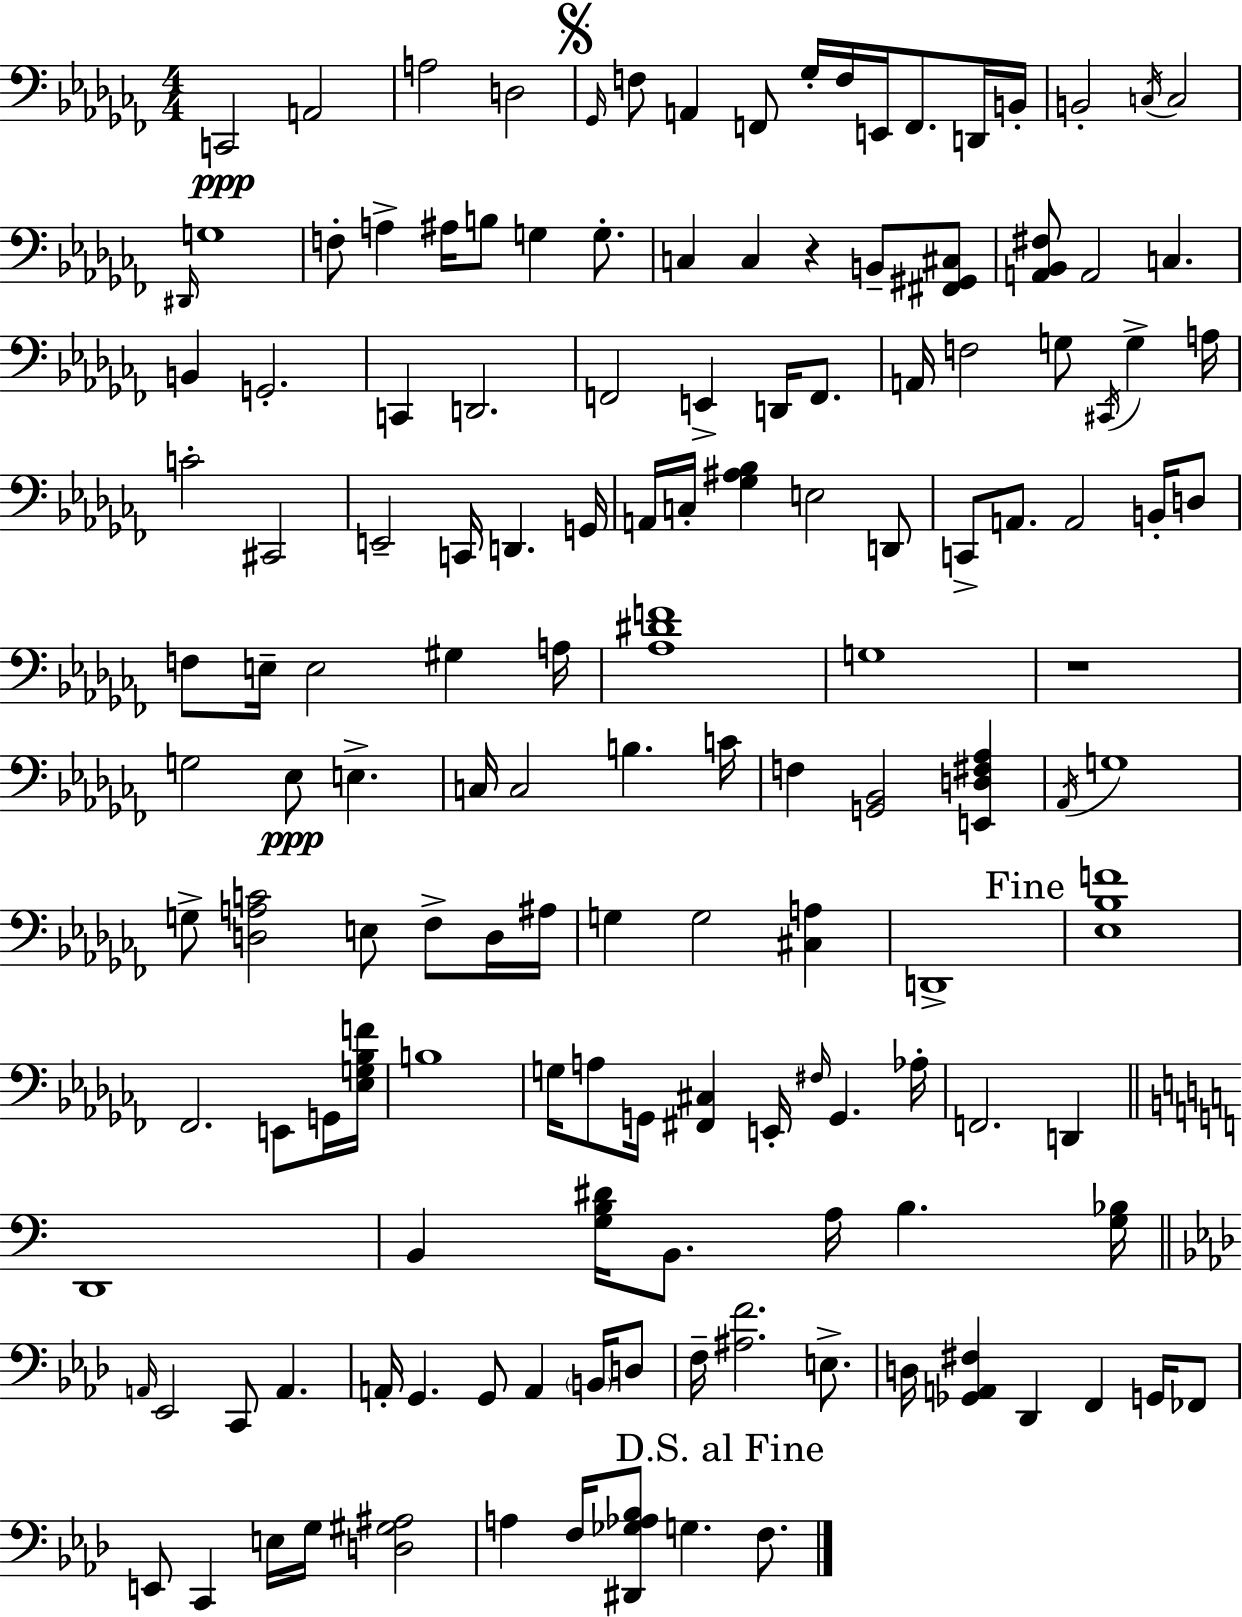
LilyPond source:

{
  \clef bass
  \numericTimeSignature
  \time 4/4
  \key aes \minor
  c,2\ppp a,2 | a2 d2 | \mark \markup { \musicglyph "scripts.segno" } \grace { ges,16 } f8 a,4 f,8 ges16-. f16 e,16 f,8. d,16 b,16-. | b,2-. \acciaccatura { c16 } c2 | \break \grace { dis,16 } g1 | f8-. a4-> ais16 b8 g4 g8.-. | c4 c4 r4 b,8-- <fis, gis, cis>8 | <a, bes, fis>8 a,2 c4. | \break b,4 g,2.-. | c,4 d,2. | f,2 e,4-> d,16 f,8. | a,16 f2 g8 \acciaccatura { cis,16 } g4-> a16 | \break c'2-. cis,2 | e,2-- c,16 d,4. g,16 | a,16 c16-. <ges ais bes>4 e2 d,8 | c,8-> a,8. a,2 b,16-. d8 | \break f8 e16-- e2 gis4 a16 | <aes dis' f'>1 | g1 | r1 | \break g2 ees8\ppp e4.-> | c16 c2 b4. c'16 | f4 <g, bes,>2 <e, d fis aes>4 | \acciaccatura { aes,16 } g1 | \break g8-> <d a c'>2 e8 fes8-> d16 ais16 | g4 g2 <cis a>4 | d,1-> | \once \override Score.RehearsalMark.break-visibility = #begin-of-line-invisible \once \override Score.RehearsalMark.self-alignment-X = #RIGHT \mark "Fine" <ees bes f'>1 | \break fes,2. e,8 g,16 <ees g bes f'>16 | b1 | g16 a8 g,16 <fis, cis>4 e,16-. \grace { fis16 } g,4. aes16-. | f,2. d,4 | \break \bar "||" \break \key c \major d,1 | b,4 <g b dis'>16 b,8. a16 b4. <g bes>16 | \bar "||" \break \key aes \major \grace { a,16 } ees,2 c,8 a,4. | a,16-. g,4. g,8 a,4 \parenthesize b,16 d8 | f16-- <ais f'>2. e8.-> | d16 <ges, a, fis>4 des,4 f,4 g,16 fes,8 | \break e,8 c,4 e16 g16 <d gis ais>2 | a4 f16 <dis, ges aes bes>8 g4. f8. | \once \override Score.RehearsalMark.break-visibility = #begin-of-line-invisible \once \override Score.RehearsalMark.self-alignment-X = #RIGHT \mark "D.S. al Fine" \bar "|."
}